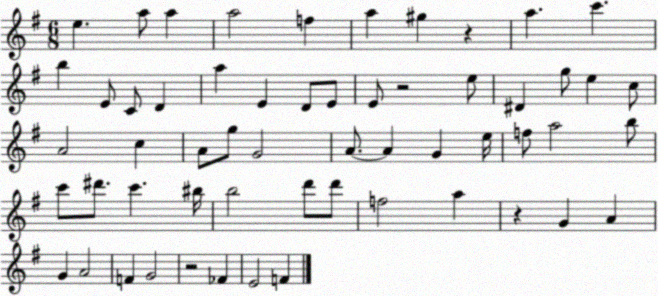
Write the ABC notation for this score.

X:1
T:
M:6/8
L:1/8
K:G
e3 a a2 | a4 =f2 | a2 ^g2 z2 | a3 c'3 |
b2 E C D2 | a2 E2 D E | E z4 e | ^D2 g e2 c |
A4 c2 | A g G4 | A3/2- A2 G2 e/2 | =f a4 b |
c' ^d'3/2 c'3 ^b/2 | b4 d' d' | =f4 a2 | z2 G2 A2 |
G2 A4 | =F2 G4 | z4 _F2 | E4 =F2 |]